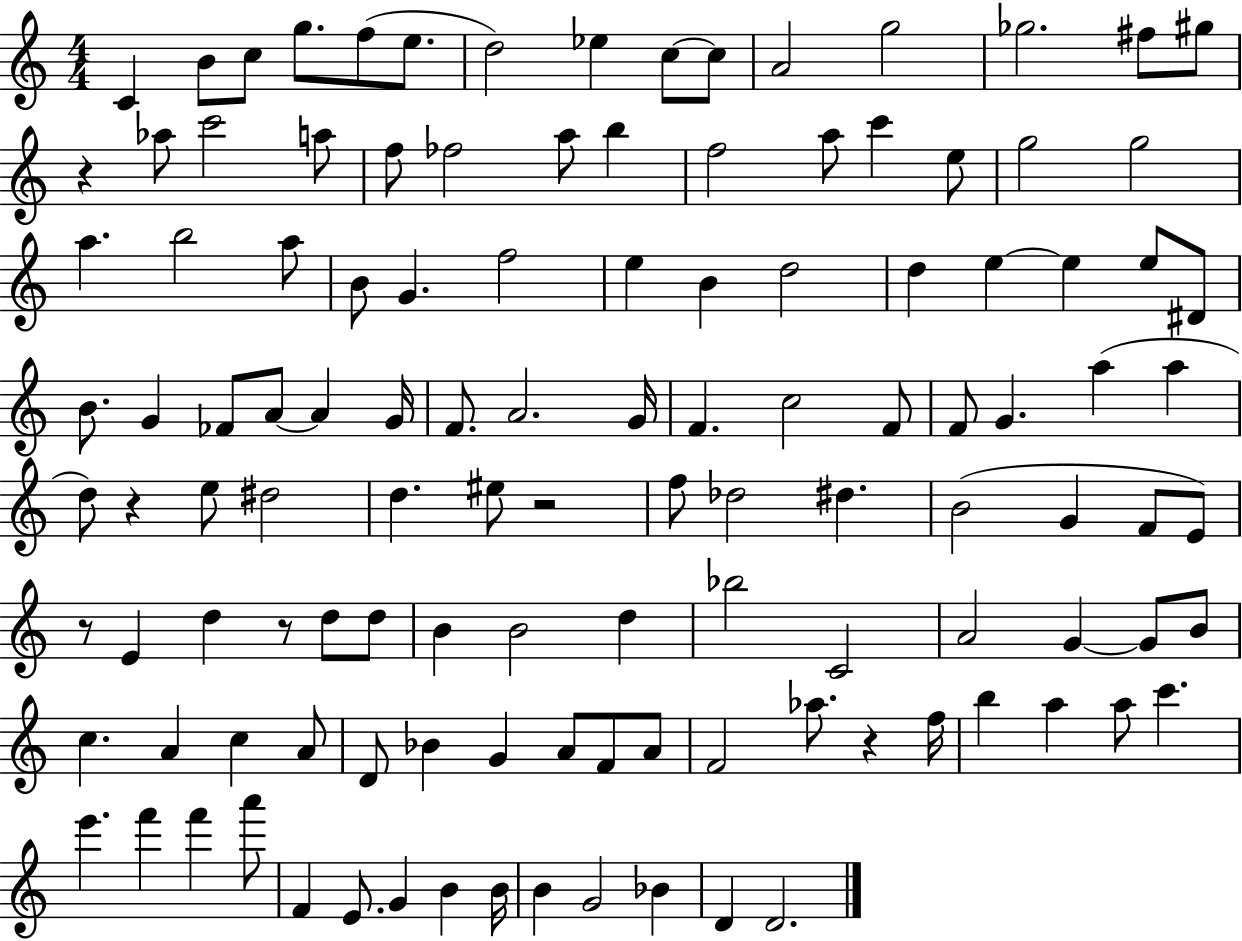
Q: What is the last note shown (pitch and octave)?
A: D4